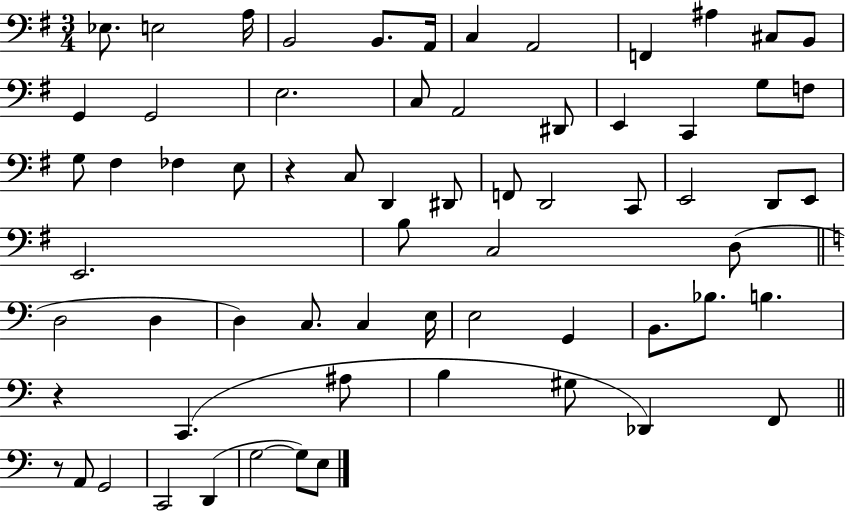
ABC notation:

X:1
T:
M:3/4
L:1/8
K:G clef=bass
_E,3/2 =E,4 A,/2 | B,,4 B,,3/2 A,,/2 | C,2 A,,4 | =F,,2 ^A,2 ^C, B,, |
G,,2 G,,4 | E,6 | C, A,,4 ^D,, | E,,2 C,,2 G, =F, |
G, F,2 _F,2 E, | z2 C, D,,2 ^D,, | =F,, D,,4 C,, | E,,4 D,, E,, |
E,,6 | B, C,4 (D, ||
K:C clef=bass
D,4 D,2 | D,2) C,3/2 C,2 E,/2 | E,4 G,,2 | B,,3/2 _B,3/2 =B,3 |
z2 (C,,3 ^A, | B,2 ^G, _D,,2) F,, ||
K:C clef=bass
z A,, G,,4 | C,,4 (D,,2 | G,4- G,) E, |]